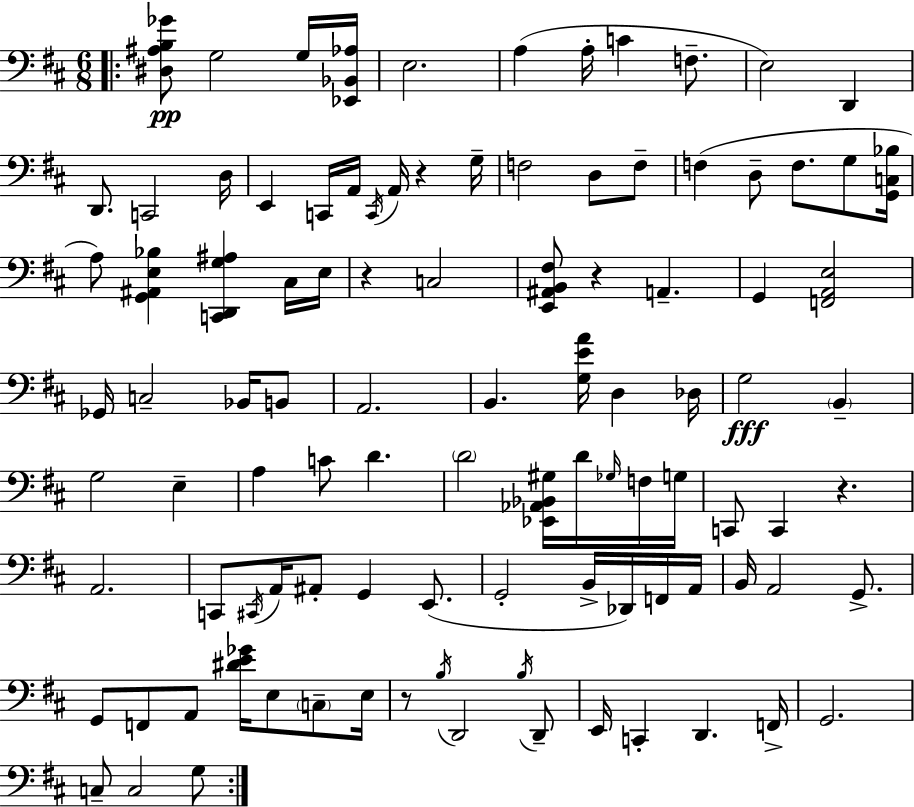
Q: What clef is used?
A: bass